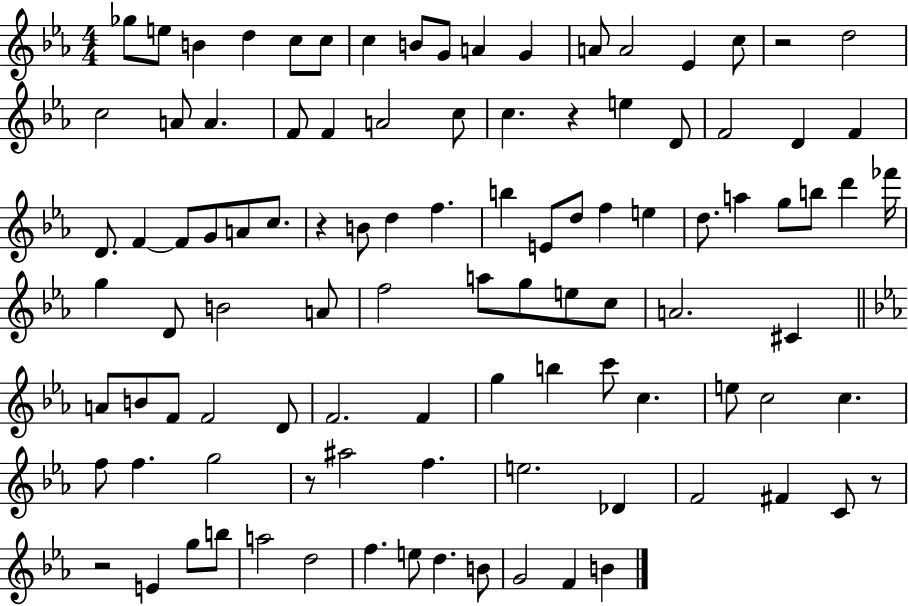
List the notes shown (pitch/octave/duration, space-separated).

Gb5/e E5/e B4/q D5/q C5/e C5/e C5/q B4/e G4/e A4/q G4/q A4/e A4/h Eb4/q C5/e R/h D5/h C5/h A4/e A4/q. F4/e F4/q A4/h C5/e C5/q. R/q E5/q D4/e F4/h D4/q F4/q D4/e. F4/q F4/e G4/e A4/e C5/e. R/q B4/e D5/q F5/q. B5/q E4/e D5/e F5/q E5/q D5/e. A5/q G5/e B5/e D6/q Fb6/s G5/q D4/e B4/h A4/e F5/h A5/e G5/e E5/e C5/e A4/h. C#4/q A4/e B4/e F4/e F4/h D4/e F4/h. F4/q G5/q B5/q C6/e C5/q. E5/e C5/h C5/q. F5/e F5/q. G5/h R/e A#5/h F5/q. E5/h. Db4/q F4/h F#4/q C4/e R/e R/h E4/q G5/e B5/e A5/h D5/h F5/q. E5/e D5/q. B4/e G4/h F4/q B4/q